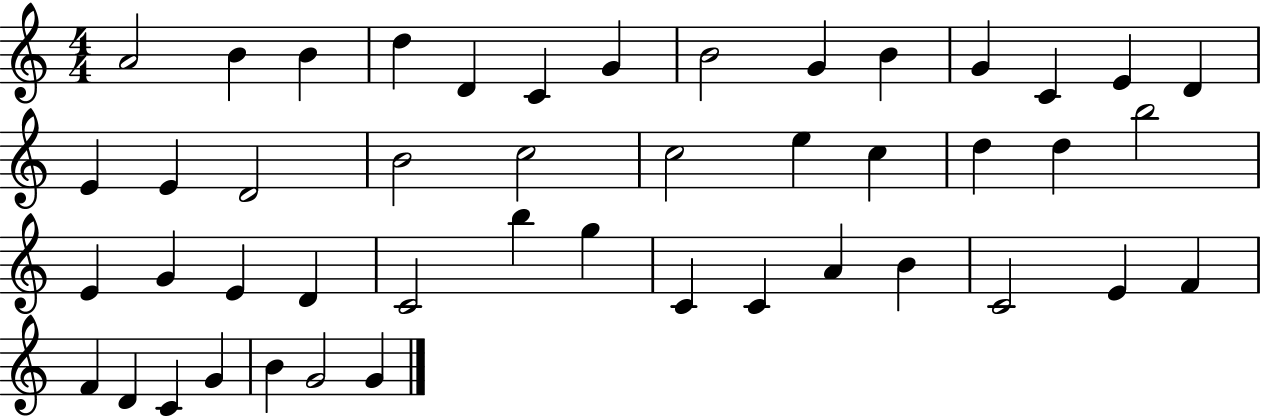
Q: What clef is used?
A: treble